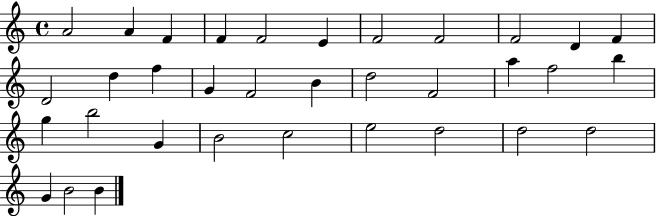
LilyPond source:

{
  \clef treble
  \time 4/4
  \defaultTimeSignature
  \key c \major
  a'2 a'4 f'4 | f'4 f'2 e'4 | f'2 f'2 | f'2 d'4 f'4 | \break d'2 d''4 f''4 | g'4 f'2 b'4 | d''2 f'2 | a''4 f''2 b''4 | \break g''4 b''2 g'4 | b'2 c''2 | e''2 d''2 | d''2 d''2 | \break g'4 b'2 b'4 | \bar "|."
}